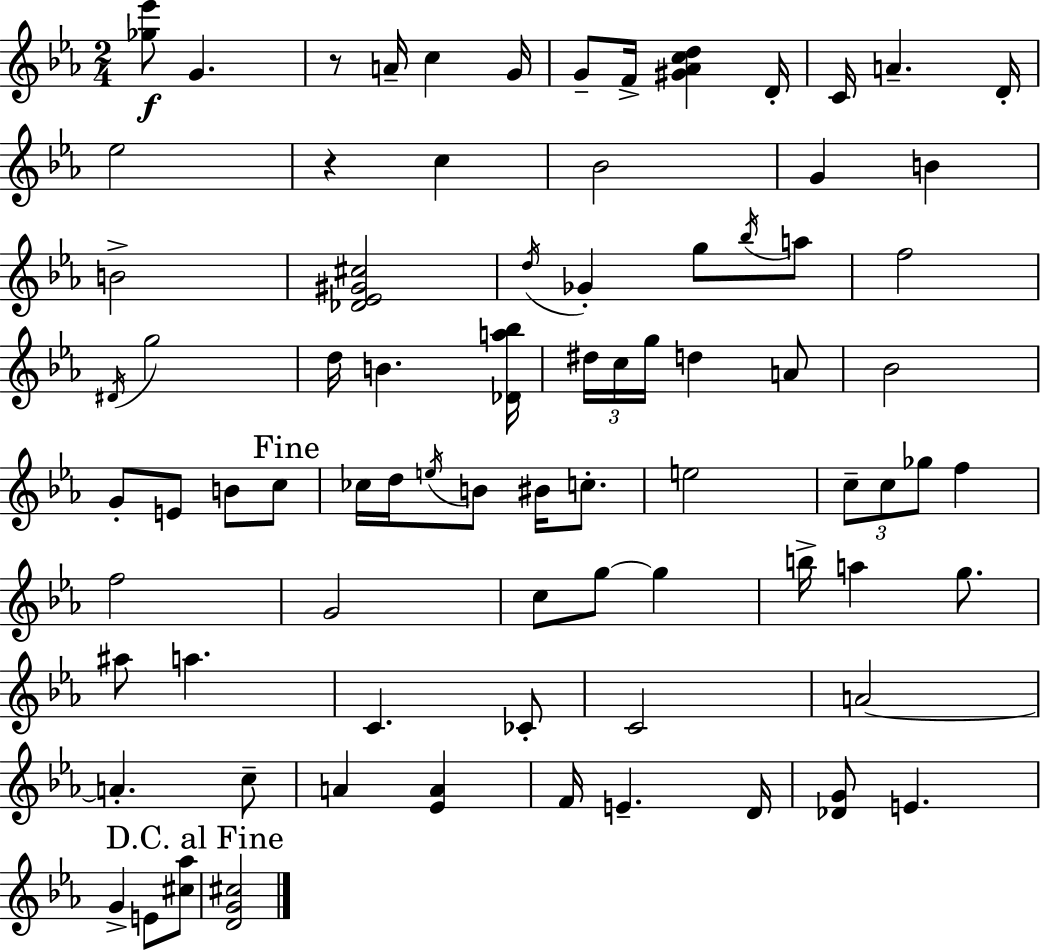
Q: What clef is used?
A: treble